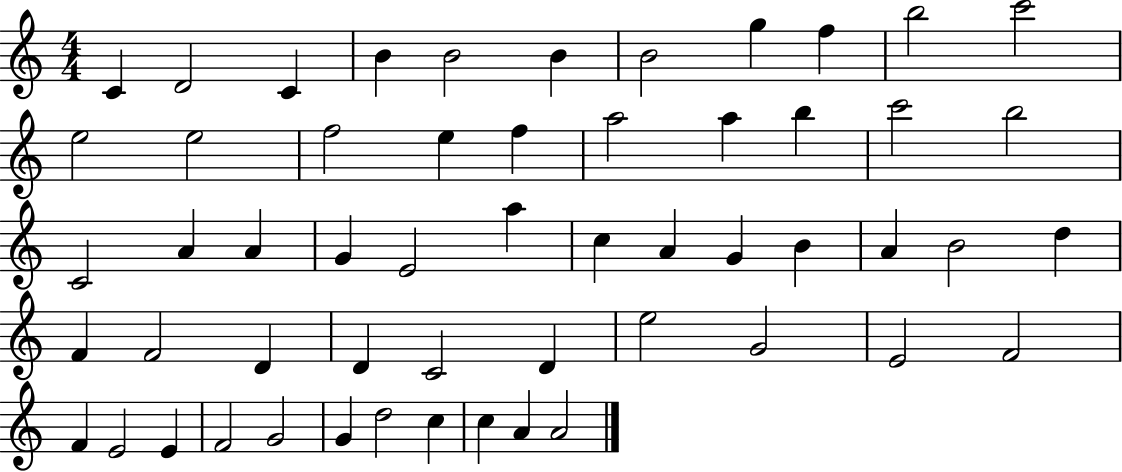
X:1
T:
M:4/4
L:1/8
K:C
C2 D4 C2 | B2 B4 B2 | B4 g2 f2 | b4 c'4 |
e4 e4 | f4 e2 f2 | a4 a2 b2 | c'4 b4 |
C4 A2 A2 | G2 E4 a2 | c2 A2 G2 B2 | A2 B4 d2 |
F2 F4 D2 | D2 C4 D2 | e4 G4 | E4 F4 |
F2 E4 E2 | F4 G4 | G2 d4 c2 | c2 A2 A4 |]